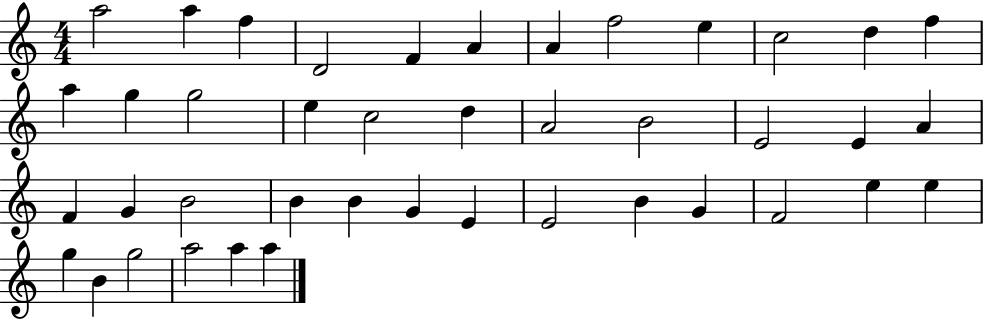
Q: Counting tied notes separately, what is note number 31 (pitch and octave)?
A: E4